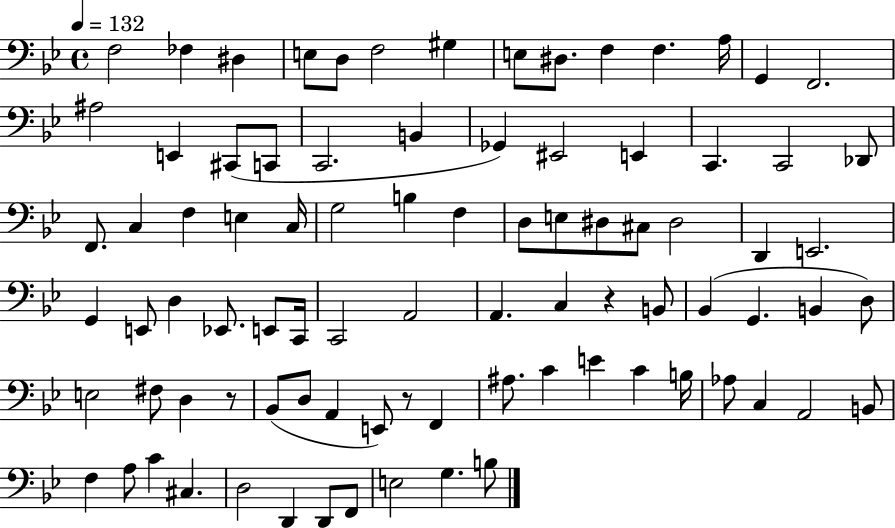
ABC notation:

X:1
T:
M:C
L:1/8
Q:1/4=132
K:Bb clef=bass
F,4 _F,2 ^D,2 | =E, D, F,4 ^G,2 | =E, ^D,3/2 F,2 F,3 A,/2 | G,,2 F,,6 |
^A,4 =E,,2 (^C,, =C,, | C,,6 =B,,2 | _G,,2) ^E,,4 =E,,2 | C,,3 C,,4 _D,, |
F,,3/2 C,2 F,2 =E,2 C,/2 | G,4 =B,2 F,2 | D, =E, ^D, ^C, ^D,4 | D,,2 =E,,6 |
G,,2 =E,, D,2 _E,,3/2 =E,, C,,/2 | C,,4 A,,4 | A,,3 C,2 z2 =B,, | (B,,2 G,,3 =B,,2 D,) |
=E,4 ^F, D,2 z | (B,, D, A,,2 =E,,) z F,,2 | ^A,3/2 C2 =E2 C2 =B,/2 | _A, C,2 =A,,4 =B,, |
F,2 A, C2 ^C,3 | D,4 D,,2 D,, F,, | =E,4 G,3 =B, |]